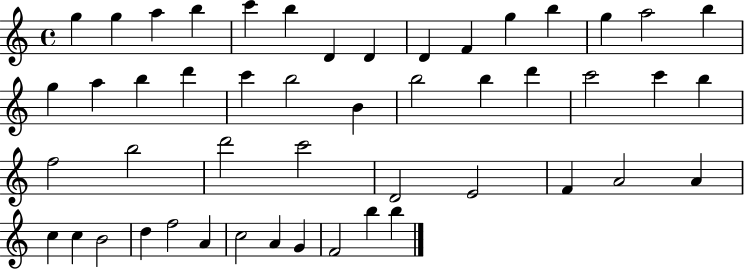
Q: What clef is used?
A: treble